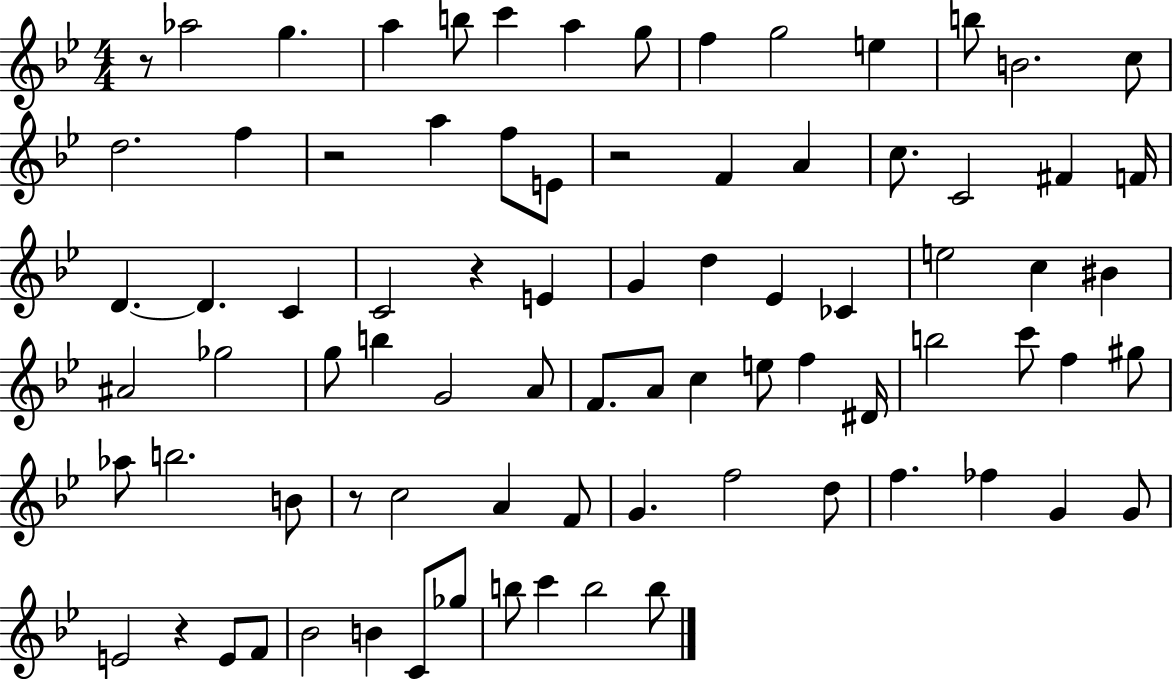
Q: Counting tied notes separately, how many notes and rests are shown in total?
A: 82